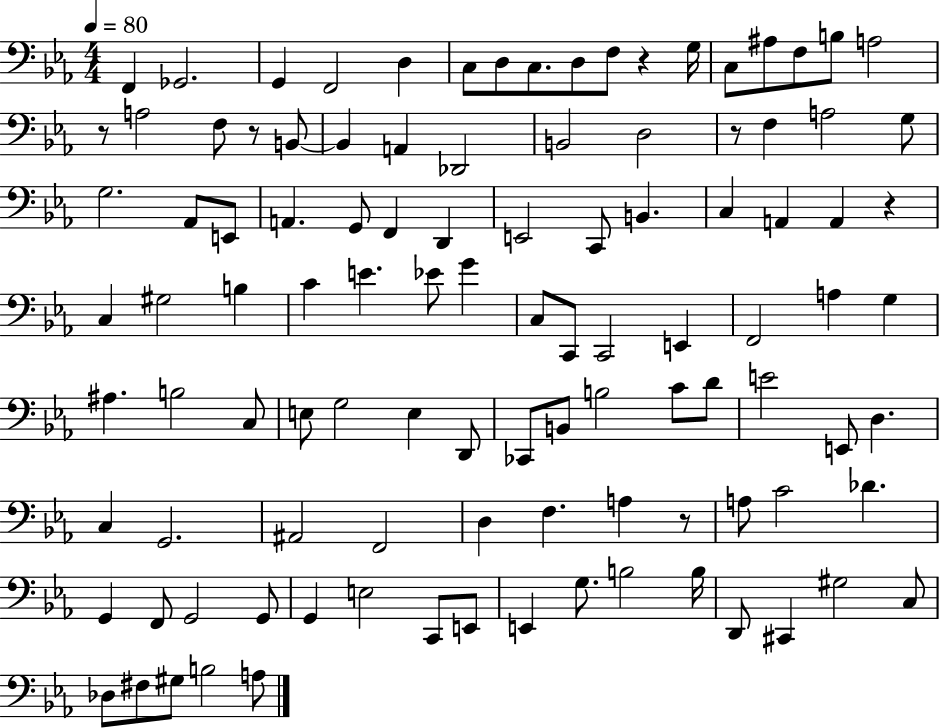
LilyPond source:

{
  \clef bass
  \numericTimeSignature
  \time 4/4
  \key ees \major
  \tempo 4 = 80
  f,4 ges,2. | g,4 f,2 d4 | c8 d8 c8. d8 f8 r4 g16 | c8 ais8 f8 b8 a2 | \break r8 a2 f8 r8 b,8~ | b,4 a,4 des,2 | b,2 d2 | r8 f4 a2 g8 | \break g2. aes,8 e,8 | a,4. g,8 f,4 d,4 | e,2 c,8 b,4. | c4 a,4 a,4 r4 | \break c4 gis2 b4 | c'4 e'4. ees'8 g'4 | c8 c,8 c,2 e,4 | f,2 a4 g4 | \break ais4. b2 c8 | e8 g2 e4 d,8 | ces,8 b,8 b2 c'8 d'8 | e'2 e,8 d4. | \break c4 g,2. | ais,2 f,2 | d4 f4. a4 r8 | a8 c'2 des'4. | \break g,4 f,8 g,2 g,8 | g,4 e2 c,8 e,8 | e,4 g8. b2 b16 | d,8 cis,4 gis2 c8 | \break des8 fis8 gis8 b2 a8 | \bar "|."
}